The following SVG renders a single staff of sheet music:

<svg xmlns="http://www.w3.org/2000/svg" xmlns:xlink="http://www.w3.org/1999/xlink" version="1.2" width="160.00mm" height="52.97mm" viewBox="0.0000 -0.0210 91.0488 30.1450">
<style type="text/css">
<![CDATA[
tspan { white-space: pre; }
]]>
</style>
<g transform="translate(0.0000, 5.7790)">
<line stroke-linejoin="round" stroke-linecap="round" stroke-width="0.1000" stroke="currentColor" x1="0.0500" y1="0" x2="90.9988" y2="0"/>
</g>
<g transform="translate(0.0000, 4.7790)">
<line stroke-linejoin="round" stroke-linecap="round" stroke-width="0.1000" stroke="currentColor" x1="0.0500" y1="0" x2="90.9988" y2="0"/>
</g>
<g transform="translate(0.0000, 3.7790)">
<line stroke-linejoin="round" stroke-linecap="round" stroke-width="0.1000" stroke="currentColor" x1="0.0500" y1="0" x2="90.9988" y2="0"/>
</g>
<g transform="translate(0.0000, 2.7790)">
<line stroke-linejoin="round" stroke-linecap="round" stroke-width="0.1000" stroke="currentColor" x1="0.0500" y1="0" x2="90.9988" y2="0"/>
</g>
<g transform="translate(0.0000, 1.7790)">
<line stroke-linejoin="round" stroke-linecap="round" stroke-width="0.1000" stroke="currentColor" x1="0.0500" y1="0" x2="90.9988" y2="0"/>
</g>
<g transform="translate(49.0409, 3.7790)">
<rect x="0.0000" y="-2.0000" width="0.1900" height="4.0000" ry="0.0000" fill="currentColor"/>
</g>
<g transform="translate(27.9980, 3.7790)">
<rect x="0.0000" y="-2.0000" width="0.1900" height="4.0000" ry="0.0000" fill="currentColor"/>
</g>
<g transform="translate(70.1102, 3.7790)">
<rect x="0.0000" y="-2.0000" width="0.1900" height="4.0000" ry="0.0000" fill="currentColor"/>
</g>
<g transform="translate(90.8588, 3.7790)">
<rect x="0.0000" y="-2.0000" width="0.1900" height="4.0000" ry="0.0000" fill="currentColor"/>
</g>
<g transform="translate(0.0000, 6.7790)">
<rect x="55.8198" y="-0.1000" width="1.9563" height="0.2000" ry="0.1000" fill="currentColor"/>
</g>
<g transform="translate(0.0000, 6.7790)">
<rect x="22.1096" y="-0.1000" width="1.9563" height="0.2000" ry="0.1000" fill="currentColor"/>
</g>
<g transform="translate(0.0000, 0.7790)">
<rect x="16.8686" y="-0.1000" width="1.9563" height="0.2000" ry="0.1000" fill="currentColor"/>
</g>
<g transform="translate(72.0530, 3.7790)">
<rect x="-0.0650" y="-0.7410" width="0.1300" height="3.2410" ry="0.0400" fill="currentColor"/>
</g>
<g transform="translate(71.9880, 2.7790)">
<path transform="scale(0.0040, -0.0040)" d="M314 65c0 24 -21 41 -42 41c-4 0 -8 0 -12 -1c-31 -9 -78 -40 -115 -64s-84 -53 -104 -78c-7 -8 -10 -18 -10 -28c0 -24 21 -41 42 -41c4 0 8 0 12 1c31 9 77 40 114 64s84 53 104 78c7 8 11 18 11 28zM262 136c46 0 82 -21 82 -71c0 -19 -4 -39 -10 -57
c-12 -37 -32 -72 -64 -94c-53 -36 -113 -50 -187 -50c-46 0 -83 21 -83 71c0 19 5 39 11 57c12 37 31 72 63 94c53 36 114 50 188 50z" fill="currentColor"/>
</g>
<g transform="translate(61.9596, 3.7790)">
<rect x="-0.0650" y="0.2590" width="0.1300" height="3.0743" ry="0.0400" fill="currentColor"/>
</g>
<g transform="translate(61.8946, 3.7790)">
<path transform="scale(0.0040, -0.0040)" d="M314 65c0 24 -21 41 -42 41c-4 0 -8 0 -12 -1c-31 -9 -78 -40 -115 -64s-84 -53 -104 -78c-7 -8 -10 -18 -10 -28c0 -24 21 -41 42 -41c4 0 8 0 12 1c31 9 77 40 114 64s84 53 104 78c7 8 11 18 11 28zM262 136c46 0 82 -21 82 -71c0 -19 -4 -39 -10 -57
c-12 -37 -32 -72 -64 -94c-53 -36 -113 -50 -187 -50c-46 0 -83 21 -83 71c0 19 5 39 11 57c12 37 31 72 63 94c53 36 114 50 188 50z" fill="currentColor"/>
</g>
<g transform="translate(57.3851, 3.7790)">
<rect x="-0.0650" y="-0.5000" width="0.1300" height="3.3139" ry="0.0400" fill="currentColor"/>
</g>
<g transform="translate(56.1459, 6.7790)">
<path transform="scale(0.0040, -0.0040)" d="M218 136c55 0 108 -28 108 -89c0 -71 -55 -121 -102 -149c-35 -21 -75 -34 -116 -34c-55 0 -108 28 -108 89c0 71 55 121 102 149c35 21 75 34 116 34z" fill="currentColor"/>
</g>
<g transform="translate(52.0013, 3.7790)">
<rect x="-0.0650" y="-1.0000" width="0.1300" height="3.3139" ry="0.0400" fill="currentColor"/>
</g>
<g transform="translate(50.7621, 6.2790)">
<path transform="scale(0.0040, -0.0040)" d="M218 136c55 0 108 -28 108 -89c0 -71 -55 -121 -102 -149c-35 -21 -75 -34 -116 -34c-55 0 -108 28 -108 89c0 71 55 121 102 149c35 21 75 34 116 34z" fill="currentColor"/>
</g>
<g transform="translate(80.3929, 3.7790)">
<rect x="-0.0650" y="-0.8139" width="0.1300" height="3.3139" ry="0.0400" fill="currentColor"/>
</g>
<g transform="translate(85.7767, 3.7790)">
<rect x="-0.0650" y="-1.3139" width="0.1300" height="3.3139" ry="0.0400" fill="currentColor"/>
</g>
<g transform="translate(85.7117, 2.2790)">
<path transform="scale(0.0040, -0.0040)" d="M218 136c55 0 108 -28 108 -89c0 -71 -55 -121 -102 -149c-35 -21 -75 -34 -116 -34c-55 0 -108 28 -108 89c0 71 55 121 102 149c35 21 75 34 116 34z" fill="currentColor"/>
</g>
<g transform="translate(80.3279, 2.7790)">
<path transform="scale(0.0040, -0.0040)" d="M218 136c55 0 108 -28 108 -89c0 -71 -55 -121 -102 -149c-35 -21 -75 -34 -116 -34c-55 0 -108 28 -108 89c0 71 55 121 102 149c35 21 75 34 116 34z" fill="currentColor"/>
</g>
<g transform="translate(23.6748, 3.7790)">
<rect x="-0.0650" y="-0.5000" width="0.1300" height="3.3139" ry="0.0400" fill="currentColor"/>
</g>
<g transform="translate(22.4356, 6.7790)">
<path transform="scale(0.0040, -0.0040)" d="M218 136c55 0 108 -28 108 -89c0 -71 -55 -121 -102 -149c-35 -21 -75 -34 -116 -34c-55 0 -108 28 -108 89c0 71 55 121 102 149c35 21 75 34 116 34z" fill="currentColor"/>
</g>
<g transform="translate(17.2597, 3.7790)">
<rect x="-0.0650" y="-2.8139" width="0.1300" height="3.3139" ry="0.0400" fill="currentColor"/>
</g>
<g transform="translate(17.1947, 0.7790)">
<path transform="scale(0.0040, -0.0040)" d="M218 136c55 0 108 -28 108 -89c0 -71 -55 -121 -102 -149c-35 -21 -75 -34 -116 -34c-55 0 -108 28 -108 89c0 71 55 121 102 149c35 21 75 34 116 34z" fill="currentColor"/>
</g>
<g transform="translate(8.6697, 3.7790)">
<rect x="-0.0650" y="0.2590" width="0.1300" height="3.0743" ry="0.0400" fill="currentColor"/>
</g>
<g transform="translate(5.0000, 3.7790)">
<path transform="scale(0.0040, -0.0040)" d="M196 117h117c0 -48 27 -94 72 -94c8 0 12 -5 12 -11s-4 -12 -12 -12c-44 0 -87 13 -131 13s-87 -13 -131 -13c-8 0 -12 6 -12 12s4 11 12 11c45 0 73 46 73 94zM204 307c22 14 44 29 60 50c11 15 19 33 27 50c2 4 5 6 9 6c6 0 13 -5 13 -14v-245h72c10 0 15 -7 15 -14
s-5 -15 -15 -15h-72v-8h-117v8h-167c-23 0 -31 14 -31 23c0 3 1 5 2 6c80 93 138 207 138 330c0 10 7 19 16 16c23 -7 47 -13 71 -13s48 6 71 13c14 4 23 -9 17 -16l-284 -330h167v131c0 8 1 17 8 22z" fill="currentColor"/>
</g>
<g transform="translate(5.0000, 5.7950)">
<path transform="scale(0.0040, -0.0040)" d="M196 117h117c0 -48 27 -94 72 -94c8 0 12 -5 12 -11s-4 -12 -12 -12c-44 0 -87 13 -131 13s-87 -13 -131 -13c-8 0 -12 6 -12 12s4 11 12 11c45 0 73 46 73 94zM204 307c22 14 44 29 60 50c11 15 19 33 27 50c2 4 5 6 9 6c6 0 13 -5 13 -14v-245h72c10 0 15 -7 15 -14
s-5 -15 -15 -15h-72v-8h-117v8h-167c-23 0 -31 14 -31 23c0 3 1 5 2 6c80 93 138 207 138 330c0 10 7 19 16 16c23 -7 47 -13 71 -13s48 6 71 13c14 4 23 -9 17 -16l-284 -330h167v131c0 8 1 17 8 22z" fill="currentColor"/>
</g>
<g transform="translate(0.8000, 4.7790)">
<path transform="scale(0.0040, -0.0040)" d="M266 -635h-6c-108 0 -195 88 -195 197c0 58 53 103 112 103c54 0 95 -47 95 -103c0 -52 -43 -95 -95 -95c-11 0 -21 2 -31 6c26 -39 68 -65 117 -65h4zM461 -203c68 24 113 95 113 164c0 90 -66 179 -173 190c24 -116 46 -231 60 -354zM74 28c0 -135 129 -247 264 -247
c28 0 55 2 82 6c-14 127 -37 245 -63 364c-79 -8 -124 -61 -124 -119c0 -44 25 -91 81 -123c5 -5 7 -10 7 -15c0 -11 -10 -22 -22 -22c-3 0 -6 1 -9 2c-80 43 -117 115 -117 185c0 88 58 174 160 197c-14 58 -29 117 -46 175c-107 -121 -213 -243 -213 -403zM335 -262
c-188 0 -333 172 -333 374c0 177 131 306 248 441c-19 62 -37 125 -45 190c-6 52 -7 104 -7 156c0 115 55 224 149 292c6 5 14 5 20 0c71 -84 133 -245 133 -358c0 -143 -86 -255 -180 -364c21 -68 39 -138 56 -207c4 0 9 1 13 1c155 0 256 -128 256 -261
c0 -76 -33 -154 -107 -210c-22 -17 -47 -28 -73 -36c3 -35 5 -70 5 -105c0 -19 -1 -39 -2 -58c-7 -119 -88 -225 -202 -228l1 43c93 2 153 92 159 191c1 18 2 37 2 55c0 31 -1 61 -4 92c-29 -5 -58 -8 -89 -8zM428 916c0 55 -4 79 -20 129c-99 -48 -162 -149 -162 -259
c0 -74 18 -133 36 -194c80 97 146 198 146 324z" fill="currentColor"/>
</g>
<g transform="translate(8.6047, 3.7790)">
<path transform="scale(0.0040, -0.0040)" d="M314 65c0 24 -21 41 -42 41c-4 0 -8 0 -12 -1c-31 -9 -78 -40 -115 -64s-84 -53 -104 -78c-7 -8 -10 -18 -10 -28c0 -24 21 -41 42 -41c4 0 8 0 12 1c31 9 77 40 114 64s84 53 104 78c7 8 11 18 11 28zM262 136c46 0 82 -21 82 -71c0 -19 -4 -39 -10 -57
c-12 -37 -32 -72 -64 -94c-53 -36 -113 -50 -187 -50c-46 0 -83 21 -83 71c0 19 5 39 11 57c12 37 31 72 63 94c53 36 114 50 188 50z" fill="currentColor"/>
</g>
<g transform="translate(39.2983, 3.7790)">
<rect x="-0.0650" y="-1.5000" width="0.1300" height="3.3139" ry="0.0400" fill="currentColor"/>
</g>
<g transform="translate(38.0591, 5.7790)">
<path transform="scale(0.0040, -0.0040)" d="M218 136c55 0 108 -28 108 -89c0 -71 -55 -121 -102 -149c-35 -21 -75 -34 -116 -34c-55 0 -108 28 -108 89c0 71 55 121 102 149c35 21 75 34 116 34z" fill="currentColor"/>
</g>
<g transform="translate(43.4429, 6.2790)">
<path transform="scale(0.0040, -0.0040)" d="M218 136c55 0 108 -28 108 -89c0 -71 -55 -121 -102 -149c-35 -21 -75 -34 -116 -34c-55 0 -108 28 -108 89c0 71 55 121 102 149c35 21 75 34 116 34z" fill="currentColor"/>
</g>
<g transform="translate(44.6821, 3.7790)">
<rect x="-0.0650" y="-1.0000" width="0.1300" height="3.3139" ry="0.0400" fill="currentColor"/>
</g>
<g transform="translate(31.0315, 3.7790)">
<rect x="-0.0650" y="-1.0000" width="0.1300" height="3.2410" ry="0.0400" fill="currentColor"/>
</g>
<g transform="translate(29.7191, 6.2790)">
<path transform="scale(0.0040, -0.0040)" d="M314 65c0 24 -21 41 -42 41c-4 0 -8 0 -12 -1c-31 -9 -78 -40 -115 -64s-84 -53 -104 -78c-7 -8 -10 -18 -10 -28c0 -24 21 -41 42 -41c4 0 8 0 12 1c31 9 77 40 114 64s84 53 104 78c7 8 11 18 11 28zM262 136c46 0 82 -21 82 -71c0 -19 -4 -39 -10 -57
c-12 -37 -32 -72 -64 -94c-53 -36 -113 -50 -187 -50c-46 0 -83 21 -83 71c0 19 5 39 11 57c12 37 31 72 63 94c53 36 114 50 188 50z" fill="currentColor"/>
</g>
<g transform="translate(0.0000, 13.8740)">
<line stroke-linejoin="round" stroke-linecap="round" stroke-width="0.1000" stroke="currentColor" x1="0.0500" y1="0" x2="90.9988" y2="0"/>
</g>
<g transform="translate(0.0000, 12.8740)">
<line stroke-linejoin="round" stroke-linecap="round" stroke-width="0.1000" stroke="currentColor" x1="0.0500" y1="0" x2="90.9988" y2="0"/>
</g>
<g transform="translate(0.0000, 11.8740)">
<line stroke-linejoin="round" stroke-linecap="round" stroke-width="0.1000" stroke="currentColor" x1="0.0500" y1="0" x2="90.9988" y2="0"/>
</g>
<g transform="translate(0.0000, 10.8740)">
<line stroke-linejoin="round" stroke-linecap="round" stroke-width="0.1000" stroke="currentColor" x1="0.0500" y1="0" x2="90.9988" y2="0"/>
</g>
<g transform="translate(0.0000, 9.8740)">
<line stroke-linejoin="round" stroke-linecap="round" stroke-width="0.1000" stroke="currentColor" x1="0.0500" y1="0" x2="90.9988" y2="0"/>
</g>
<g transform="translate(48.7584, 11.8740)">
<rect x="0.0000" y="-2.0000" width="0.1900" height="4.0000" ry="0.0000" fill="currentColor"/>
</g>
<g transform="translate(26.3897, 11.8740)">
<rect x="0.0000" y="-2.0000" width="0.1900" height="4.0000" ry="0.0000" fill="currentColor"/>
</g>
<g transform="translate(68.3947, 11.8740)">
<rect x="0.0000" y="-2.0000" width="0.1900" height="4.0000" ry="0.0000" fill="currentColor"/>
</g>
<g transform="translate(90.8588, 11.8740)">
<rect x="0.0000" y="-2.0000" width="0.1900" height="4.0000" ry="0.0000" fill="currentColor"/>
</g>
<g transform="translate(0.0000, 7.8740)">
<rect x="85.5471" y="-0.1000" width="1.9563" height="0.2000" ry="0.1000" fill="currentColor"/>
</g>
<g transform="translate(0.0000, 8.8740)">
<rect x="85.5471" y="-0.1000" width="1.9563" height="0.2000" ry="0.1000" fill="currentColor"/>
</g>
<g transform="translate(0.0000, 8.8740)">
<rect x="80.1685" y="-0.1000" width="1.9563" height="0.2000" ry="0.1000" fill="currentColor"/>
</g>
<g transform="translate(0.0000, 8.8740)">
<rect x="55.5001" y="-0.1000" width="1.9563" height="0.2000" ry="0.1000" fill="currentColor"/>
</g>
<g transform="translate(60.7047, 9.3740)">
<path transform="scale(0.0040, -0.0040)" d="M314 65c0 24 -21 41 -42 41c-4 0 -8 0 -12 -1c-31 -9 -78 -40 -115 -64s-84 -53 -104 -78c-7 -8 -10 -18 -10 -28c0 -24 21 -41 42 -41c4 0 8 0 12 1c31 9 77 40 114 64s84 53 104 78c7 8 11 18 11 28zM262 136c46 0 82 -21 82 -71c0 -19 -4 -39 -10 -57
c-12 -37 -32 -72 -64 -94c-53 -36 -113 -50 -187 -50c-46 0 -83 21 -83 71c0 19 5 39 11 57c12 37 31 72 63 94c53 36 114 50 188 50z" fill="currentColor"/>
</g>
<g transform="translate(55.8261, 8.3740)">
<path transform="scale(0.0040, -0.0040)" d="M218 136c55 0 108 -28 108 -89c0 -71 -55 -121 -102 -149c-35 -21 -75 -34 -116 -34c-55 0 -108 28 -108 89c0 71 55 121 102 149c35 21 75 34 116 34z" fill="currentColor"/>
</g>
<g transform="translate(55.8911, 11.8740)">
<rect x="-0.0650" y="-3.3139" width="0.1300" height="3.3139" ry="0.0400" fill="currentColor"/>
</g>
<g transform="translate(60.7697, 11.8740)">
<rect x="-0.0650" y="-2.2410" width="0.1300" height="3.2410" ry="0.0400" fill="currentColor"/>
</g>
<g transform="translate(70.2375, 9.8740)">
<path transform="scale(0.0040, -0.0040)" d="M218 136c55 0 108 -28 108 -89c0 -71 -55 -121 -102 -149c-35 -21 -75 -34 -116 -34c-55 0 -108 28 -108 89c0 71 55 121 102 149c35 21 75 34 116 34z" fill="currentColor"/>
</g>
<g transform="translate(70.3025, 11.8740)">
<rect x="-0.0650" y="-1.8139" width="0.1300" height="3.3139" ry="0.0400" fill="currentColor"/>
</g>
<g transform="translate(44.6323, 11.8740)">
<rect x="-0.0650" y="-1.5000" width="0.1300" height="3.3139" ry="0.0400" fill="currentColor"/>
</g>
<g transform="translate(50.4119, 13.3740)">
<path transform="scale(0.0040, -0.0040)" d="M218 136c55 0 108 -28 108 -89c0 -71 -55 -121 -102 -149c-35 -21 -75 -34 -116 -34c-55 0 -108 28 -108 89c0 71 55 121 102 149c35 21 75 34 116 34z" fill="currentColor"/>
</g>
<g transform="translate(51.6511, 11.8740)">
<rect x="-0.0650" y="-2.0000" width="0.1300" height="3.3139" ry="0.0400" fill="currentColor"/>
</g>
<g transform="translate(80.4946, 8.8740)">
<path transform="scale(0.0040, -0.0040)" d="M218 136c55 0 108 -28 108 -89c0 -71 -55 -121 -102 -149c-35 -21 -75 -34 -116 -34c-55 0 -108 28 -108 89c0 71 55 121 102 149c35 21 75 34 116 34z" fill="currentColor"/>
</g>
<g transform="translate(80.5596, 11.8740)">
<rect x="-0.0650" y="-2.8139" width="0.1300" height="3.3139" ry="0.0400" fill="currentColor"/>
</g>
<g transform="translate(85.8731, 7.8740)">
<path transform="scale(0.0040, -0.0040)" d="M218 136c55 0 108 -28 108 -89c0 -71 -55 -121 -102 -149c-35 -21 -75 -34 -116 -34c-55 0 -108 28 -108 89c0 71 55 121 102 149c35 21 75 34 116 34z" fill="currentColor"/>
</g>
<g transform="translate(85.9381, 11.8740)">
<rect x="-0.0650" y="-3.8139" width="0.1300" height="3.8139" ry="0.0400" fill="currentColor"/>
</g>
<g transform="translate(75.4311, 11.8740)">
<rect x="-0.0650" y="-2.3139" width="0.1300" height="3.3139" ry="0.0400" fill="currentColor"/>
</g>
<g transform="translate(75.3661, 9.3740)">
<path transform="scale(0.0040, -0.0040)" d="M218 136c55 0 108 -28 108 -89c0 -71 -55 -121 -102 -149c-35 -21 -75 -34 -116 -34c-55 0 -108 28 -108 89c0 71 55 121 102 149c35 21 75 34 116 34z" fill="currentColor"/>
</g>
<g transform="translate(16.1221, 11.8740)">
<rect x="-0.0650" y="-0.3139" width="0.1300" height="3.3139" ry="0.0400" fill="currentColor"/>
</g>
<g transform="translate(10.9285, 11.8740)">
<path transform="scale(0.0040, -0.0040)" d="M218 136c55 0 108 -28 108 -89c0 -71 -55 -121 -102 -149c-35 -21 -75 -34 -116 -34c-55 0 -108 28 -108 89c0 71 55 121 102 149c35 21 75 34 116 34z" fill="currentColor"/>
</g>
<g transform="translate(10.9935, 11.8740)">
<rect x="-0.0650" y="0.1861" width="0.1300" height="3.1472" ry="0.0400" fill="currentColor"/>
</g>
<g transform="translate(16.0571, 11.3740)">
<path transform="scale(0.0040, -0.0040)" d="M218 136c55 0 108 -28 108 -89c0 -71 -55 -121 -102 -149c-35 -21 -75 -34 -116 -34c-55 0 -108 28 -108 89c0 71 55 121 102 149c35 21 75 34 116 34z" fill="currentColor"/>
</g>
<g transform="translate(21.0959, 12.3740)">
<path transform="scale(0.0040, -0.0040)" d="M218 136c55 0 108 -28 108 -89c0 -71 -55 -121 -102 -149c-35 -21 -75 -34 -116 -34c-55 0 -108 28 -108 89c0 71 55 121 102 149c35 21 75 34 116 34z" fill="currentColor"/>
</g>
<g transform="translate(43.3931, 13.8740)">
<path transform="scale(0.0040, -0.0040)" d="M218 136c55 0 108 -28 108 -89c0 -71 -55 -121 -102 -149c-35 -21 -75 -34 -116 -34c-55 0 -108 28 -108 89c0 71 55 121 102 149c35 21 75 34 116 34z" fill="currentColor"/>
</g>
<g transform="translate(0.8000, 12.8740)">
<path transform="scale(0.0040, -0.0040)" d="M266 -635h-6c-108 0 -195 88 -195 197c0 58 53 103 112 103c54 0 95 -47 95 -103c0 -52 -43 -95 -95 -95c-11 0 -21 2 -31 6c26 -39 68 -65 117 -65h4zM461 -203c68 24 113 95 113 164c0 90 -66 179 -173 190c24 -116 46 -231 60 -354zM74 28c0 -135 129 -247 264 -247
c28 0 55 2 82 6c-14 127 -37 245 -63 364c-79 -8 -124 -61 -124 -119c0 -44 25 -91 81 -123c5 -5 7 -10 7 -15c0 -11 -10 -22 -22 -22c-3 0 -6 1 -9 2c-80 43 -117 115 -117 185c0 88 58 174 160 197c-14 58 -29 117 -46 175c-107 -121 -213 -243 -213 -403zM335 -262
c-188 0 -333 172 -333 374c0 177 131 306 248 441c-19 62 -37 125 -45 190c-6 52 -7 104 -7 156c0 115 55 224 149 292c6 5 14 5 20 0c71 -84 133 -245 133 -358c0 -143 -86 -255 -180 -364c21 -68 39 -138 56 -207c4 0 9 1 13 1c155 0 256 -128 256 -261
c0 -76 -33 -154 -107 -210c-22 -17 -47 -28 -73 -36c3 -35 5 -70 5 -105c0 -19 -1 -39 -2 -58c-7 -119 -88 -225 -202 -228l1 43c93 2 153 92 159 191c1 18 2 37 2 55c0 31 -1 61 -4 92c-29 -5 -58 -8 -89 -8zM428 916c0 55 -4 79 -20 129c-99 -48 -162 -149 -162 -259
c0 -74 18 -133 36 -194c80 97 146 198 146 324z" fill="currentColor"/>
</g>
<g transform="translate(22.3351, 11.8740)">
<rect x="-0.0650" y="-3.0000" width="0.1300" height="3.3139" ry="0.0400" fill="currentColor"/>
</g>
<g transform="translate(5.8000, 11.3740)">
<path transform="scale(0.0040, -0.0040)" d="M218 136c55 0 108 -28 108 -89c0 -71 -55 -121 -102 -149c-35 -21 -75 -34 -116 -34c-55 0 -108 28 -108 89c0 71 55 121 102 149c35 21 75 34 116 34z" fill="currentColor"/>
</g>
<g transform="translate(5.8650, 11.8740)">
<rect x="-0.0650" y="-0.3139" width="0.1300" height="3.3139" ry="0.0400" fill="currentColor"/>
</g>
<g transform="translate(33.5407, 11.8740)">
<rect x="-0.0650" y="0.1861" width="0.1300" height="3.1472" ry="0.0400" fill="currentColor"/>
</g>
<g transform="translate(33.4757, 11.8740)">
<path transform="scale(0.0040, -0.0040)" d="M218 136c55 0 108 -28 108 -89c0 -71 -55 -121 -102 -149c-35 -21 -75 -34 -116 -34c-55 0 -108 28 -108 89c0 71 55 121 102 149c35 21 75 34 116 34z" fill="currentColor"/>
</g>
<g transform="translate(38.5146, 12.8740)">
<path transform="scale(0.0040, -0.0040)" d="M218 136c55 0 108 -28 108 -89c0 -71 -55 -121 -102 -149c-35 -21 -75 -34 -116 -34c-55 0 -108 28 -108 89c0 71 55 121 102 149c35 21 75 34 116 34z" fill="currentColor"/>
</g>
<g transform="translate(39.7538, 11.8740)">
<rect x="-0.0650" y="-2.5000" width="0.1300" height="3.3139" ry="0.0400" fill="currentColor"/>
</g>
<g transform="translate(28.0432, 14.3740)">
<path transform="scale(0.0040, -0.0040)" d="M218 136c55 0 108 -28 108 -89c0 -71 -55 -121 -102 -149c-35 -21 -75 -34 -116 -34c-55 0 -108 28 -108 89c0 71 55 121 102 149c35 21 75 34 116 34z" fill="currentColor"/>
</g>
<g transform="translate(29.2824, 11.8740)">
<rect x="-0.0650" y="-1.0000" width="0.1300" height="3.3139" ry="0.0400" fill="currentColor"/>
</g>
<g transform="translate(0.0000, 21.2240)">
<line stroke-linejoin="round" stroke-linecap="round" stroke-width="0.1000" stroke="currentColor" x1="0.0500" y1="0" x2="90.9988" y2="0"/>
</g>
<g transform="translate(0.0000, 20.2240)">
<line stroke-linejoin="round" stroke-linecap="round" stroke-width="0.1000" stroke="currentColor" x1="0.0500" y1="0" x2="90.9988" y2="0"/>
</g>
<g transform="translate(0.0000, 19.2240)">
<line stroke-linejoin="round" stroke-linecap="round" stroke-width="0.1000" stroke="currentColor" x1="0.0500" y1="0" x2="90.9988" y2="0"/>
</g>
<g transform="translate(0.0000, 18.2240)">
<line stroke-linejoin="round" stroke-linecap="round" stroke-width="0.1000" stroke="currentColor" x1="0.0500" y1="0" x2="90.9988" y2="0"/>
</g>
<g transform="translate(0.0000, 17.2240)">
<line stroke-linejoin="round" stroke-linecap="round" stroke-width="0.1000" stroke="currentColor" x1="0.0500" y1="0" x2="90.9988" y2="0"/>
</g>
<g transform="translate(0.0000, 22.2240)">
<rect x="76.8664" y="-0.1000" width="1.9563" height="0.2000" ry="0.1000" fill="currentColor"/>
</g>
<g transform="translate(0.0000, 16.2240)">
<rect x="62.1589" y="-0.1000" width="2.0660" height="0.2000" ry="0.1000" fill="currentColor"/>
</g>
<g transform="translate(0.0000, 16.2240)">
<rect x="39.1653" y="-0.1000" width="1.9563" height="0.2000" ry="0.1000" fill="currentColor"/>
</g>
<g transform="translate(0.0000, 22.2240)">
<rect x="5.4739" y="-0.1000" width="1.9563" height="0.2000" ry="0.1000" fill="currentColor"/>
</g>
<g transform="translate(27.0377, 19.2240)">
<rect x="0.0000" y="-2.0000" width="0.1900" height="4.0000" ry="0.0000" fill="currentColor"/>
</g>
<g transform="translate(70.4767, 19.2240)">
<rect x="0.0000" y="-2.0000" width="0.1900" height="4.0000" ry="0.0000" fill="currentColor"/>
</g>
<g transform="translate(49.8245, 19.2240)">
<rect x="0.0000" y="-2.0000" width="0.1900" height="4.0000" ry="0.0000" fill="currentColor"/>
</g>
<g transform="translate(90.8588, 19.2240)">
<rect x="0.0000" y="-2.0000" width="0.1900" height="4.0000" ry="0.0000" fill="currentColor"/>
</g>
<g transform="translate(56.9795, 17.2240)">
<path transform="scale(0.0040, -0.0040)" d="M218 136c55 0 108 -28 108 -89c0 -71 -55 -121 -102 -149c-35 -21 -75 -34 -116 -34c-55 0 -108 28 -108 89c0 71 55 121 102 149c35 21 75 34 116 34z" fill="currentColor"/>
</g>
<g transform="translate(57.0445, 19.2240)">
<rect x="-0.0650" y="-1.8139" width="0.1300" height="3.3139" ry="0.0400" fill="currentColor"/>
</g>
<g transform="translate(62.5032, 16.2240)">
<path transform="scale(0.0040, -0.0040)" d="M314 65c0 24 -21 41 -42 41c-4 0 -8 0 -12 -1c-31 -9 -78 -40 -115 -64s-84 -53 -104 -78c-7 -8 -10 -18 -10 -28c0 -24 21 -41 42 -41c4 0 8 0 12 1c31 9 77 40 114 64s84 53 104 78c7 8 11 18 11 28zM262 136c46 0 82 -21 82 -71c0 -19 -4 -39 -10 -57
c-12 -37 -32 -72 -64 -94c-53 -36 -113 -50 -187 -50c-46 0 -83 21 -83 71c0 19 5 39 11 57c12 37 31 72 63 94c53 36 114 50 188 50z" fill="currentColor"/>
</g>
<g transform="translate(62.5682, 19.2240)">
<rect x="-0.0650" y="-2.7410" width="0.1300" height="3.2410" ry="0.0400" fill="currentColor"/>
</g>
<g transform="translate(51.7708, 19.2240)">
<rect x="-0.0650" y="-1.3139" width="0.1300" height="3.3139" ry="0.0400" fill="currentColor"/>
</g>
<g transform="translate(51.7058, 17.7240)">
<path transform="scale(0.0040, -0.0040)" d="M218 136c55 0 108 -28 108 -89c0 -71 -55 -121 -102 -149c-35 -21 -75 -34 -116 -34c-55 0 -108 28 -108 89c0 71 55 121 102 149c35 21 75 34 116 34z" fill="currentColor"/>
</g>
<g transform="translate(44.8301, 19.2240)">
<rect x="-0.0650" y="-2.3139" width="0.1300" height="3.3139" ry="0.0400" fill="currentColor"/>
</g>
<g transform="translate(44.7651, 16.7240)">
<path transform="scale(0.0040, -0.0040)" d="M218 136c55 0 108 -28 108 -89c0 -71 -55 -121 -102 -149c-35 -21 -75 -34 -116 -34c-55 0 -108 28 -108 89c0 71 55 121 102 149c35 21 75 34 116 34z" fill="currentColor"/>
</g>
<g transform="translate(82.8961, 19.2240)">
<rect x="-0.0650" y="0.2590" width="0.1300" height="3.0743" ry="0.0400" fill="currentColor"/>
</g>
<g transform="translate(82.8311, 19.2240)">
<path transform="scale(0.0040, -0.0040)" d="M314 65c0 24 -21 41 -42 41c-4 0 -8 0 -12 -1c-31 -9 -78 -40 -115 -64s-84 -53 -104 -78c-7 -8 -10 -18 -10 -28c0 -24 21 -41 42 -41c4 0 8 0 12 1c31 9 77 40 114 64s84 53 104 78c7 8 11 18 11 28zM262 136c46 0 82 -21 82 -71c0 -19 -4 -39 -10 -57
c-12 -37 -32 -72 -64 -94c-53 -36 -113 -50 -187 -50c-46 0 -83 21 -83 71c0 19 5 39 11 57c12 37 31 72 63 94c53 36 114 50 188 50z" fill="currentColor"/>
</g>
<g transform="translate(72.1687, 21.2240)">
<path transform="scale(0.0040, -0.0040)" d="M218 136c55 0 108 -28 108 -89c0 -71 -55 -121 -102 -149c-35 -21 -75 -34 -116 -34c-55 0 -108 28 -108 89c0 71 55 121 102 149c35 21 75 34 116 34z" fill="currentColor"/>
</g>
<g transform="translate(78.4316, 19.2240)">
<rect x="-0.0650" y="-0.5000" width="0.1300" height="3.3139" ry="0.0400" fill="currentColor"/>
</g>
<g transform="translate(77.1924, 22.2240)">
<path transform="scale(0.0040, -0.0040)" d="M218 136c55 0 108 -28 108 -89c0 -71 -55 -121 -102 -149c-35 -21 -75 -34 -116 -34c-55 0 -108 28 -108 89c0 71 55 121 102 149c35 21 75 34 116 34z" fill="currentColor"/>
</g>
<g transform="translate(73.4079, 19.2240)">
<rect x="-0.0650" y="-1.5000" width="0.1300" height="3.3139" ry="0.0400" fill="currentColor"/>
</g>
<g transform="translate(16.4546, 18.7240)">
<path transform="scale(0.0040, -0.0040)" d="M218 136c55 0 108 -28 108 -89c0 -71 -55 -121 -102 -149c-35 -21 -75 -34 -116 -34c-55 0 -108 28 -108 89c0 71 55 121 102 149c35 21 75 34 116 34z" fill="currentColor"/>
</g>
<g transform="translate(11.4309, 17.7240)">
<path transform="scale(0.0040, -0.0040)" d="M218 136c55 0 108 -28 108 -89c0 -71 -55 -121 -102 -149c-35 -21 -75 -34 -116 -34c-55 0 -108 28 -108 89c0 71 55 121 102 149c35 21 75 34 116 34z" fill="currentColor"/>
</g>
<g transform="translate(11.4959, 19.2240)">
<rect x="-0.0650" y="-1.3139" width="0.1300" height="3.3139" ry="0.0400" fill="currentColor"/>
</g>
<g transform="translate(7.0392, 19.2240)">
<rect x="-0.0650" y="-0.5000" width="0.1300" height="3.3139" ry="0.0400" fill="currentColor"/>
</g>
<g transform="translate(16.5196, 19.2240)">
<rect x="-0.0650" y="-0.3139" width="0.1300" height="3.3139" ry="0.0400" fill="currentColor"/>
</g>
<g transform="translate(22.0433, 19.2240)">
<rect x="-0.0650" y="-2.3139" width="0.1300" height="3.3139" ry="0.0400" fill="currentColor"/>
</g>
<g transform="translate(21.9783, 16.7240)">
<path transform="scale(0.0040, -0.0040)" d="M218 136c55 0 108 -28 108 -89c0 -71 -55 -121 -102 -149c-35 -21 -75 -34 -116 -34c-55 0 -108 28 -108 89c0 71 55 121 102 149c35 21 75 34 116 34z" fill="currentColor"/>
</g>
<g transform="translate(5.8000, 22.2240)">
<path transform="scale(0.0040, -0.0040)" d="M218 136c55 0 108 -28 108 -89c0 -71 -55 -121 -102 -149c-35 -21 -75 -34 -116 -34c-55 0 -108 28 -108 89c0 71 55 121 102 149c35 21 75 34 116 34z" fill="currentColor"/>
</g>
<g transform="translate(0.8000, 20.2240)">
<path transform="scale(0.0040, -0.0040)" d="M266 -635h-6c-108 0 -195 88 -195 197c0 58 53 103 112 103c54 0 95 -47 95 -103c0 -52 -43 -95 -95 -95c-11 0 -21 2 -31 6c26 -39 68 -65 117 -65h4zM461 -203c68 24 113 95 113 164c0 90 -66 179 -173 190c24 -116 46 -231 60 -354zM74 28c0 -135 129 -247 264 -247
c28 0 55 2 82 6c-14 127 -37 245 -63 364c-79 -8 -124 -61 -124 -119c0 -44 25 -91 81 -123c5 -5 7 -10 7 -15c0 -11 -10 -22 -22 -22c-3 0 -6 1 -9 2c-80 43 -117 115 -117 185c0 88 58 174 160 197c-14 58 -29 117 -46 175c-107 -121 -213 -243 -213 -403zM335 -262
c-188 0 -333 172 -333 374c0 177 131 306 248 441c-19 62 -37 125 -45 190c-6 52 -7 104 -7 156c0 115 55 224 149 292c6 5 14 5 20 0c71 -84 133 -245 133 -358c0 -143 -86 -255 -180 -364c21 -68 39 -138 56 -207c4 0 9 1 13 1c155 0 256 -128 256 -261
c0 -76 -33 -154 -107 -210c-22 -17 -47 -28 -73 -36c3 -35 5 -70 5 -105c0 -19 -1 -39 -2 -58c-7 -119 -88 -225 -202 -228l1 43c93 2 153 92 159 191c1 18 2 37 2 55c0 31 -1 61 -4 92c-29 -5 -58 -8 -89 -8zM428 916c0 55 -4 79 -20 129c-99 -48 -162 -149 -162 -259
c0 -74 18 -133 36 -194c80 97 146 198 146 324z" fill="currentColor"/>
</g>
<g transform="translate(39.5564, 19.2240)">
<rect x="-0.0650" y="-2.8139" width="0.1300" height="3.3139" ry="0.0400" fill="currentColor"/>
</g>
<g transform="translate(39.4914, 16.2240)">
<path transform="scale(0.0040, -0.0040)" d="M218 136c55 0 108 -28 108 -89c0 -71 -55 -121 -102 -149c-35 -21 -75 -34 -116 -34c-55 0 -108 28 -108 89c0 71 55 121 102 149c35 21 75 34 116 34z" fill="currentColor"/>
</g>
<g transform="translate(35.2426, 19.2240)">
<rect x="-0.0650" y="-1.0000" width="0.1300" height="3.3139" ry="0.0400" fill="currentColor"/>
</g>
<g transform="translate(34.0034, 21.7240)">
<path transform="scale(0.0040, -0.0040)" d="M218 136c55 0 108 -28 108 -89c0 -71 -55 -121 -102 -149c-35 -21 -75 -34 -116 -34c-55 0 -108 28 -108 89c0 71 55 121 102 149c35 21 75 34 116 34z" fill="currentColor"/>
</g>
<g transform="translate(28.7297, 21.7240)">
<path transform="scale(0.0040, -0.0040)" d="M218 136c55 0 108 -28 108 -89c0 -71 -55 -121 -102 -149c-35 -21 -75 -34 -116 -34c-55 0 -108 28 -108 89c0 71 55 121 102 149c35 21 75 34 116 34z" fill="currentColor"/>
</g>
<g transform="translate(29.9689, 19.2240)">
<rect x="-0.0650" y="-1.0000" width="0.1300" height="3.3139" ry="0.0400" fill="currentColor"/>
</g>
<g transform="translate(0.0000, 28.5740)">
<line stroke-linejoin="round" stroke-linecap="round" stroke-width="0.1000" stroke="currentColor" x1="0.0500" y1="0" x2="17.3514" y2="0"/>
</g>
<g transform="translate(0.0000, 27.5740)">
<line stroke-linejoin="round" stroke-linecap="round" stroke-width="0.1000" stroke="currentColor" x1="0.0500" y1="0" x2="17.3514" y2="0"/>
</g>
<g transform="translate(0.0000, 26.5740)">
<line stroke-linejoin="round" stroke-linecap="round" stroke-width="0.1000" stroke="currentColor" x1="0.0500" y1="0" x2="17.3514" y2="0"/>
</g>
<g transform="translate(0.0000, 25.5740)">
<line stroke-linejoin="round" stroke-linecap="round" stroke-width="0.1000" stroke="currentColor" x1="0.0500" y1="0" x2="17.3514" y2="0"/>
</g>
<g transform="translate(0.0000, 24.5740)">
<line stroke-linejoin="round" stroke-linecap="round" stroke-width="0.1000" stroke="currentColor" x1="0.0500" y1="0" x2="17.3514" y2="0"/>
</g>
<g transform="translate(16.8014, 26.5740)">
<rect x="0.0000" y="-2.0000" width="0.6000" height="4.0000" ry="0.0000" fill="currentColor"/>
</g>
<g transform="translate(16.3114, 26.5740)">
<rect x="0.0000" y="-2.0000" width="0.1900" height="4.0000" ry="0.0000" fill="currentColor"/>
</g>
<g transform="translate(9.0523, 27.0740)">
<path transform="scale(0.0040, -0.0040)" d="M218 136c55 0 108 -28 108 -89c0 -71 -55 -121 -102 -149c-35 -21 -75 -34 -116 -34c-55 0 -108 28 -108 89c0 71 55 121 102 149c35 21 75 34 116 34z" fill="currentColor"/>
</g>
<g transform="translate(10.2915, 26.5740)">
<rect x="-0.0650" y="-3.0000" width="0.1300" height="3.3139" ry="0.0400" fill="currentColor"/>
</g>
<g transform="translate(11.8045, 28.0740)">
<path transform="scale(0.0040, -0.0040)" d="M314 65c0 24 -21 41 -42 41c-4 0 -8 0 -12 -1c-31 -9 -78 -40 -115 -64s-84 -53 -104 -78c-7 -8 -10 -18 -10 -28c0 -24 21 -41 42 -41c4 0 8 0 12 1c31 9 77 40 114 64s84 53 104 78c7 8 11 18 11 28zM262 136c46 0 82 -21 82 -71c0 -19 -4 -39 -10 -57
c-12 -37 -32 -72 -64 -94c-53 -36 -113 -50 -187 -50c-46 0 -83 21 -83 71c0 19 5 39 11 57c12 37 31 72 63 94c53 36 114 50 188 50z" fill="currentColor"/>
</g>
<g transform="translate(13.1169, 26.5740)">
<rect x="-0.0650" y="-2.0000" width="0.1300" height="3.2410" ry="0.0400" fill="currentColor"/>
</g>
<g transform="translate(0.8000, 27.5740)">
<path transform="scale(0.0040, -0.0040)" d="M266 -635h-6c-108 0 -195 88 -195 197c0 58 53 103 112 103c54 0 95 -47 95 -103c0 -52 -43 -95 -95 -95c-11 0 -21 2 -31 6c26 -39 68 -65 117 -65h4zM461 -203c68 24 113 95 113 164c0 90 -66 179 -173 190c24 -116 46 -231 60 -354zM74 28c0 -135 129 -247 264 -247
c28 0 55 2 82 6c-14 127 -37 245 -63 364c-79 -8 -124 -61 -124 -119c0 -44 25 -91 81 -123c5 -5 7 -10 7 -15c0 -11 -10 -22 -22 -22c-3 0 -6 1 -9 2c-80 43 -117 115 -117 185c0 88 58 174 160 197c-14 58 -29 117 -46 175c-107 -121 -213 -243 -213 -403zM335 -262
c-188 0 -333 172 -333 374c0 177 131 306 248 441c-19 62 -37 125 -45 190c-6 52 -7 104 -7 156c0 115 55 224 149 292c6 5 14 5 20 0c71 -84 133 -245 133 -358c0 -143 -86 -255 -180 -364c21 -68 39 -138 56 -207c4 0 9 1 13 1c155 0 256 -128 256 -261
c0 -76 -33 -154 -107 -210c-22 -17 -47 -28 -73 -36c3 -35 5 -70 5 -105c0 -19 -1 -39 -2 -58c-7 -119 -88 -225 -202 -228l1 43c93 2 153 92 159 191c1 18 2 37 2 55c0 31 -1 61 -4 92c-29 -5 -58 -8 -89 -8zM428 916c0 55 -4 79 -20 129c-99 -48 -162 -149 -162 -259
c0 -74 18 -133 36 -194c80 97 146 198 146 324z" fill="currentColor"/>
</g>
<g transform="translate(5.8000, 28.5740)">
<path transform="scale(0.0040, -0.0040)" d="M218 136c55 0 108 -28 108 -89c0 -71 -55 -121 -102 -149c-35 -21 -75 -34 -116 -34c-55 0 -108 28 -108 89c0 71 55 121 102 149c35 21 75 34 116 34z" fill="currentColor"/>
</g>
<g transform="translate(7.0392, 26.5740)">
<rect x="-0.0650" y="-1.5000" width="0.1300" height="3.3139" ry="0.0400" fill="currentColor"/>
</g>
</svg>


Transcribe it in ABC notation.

X:1
T:
M:4/4
L:1/8
K:C
B4 a2 C2 | D4 E2 D2 | D2 C2 B4 | d4 d2 e2 |
c2 B2 c2 A2 | D2 B2 G2 E2 | F2 b2 g4 | f2 g2 a2 c'2 |
C2 e2 c2 g2 | D2 D2 a2 g2 | e2 f2 a4 | E2 C2 B4 |
E2 A2 F4 |]